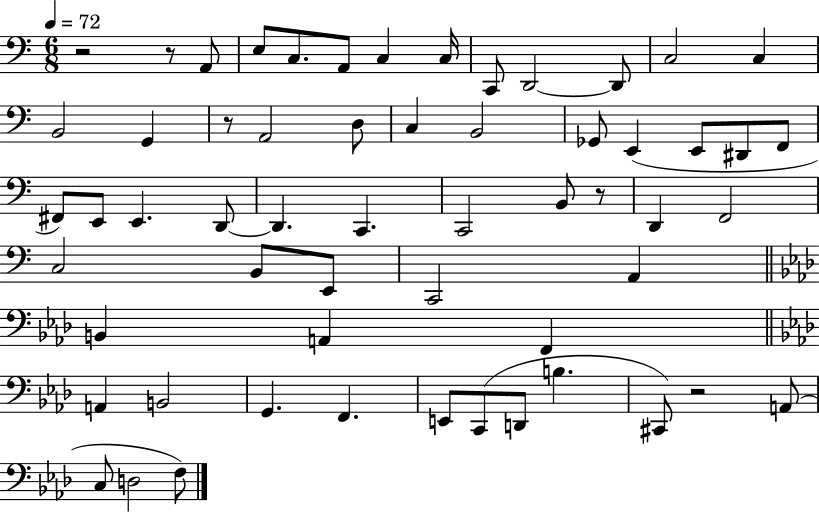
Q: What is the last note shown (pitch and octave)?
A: F3